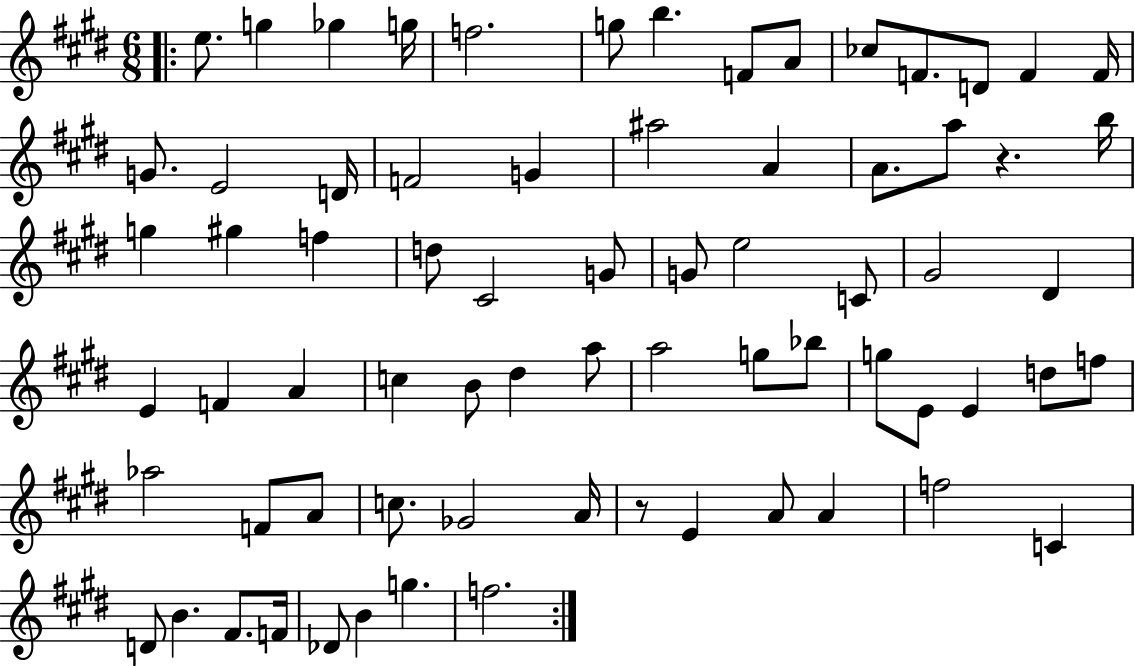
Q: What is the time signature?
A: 6/8